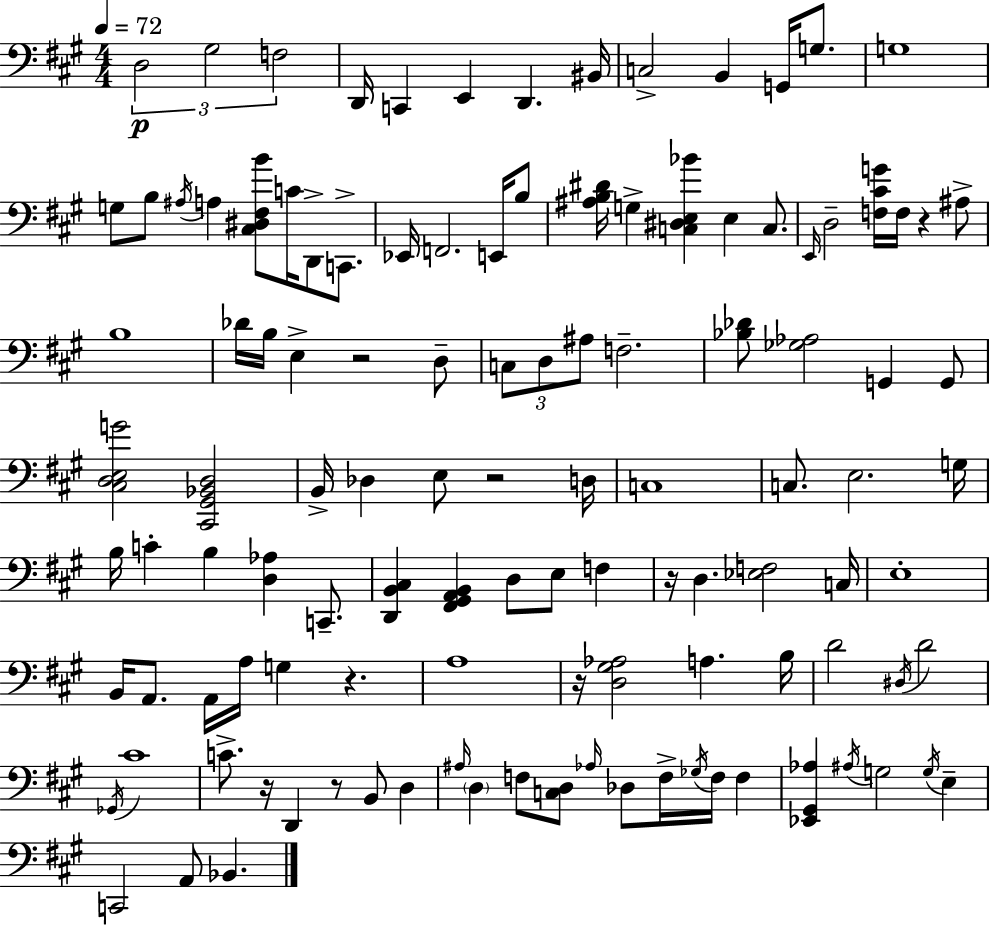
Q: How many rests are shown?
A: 8